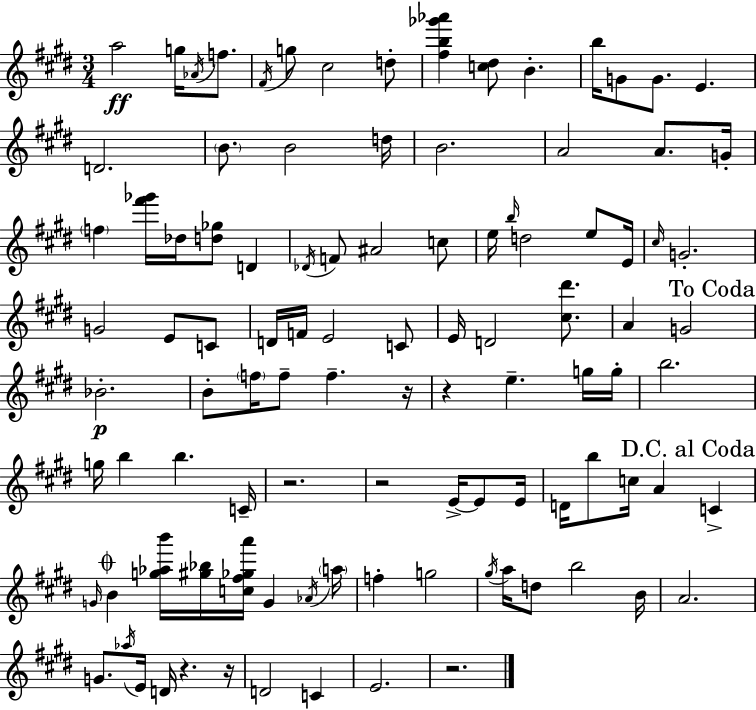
X:1
T:
M:3/4
L:1/8
K:E
!ff!a4 =g/2 {/_A/2} =f3/2 | {/F/2} =g c4 .=d | [fb_g'_a']2 [=cd] .B3 | b/2 =G =G3/2 E3 |
=D6 | B3/2 B4 =d/2 | B6 | A4 A3/2 .=G/2 |
=f2 [^f'_g']/2 _d/2 [=d_g] =D2 | {/_D/2} =F ^A4 =c | e/2 {b/2} =d4 e E/2 | {c/2} .=G6 |
=G4 E =C | =D/2 =F/2 E4 =C | E/2 =D4 [c^d']3/2 | A2 =G4 "^To Coda"|
!p!._B6 | .B =f/2 !tenuto!=f !tenuto!=f3 z/2 | z2 !tenuto!e3 =g/2 .=g/2 | b6 |
=g/2 b2 b3 !tenuto!=C/2 | z6 | z4 !accent!E/2- E E/2 | =D/2 b =c/2 A2 !accent!=C2 "^D.C. al Coda"|
{=G/2} !coda!B2 [=g_ab']/2 [^g_b]/2 [=cf_g=a']/2 =G2 {/_A/2} =a/2 | .=f2 =g4 | {/g/2} a/2 =d b4 B/2 | A6 |
=G3/2 {/_a/2} E/2 =D/2 z3 z/2 | =D4 =C2 | E6 | z6 |]